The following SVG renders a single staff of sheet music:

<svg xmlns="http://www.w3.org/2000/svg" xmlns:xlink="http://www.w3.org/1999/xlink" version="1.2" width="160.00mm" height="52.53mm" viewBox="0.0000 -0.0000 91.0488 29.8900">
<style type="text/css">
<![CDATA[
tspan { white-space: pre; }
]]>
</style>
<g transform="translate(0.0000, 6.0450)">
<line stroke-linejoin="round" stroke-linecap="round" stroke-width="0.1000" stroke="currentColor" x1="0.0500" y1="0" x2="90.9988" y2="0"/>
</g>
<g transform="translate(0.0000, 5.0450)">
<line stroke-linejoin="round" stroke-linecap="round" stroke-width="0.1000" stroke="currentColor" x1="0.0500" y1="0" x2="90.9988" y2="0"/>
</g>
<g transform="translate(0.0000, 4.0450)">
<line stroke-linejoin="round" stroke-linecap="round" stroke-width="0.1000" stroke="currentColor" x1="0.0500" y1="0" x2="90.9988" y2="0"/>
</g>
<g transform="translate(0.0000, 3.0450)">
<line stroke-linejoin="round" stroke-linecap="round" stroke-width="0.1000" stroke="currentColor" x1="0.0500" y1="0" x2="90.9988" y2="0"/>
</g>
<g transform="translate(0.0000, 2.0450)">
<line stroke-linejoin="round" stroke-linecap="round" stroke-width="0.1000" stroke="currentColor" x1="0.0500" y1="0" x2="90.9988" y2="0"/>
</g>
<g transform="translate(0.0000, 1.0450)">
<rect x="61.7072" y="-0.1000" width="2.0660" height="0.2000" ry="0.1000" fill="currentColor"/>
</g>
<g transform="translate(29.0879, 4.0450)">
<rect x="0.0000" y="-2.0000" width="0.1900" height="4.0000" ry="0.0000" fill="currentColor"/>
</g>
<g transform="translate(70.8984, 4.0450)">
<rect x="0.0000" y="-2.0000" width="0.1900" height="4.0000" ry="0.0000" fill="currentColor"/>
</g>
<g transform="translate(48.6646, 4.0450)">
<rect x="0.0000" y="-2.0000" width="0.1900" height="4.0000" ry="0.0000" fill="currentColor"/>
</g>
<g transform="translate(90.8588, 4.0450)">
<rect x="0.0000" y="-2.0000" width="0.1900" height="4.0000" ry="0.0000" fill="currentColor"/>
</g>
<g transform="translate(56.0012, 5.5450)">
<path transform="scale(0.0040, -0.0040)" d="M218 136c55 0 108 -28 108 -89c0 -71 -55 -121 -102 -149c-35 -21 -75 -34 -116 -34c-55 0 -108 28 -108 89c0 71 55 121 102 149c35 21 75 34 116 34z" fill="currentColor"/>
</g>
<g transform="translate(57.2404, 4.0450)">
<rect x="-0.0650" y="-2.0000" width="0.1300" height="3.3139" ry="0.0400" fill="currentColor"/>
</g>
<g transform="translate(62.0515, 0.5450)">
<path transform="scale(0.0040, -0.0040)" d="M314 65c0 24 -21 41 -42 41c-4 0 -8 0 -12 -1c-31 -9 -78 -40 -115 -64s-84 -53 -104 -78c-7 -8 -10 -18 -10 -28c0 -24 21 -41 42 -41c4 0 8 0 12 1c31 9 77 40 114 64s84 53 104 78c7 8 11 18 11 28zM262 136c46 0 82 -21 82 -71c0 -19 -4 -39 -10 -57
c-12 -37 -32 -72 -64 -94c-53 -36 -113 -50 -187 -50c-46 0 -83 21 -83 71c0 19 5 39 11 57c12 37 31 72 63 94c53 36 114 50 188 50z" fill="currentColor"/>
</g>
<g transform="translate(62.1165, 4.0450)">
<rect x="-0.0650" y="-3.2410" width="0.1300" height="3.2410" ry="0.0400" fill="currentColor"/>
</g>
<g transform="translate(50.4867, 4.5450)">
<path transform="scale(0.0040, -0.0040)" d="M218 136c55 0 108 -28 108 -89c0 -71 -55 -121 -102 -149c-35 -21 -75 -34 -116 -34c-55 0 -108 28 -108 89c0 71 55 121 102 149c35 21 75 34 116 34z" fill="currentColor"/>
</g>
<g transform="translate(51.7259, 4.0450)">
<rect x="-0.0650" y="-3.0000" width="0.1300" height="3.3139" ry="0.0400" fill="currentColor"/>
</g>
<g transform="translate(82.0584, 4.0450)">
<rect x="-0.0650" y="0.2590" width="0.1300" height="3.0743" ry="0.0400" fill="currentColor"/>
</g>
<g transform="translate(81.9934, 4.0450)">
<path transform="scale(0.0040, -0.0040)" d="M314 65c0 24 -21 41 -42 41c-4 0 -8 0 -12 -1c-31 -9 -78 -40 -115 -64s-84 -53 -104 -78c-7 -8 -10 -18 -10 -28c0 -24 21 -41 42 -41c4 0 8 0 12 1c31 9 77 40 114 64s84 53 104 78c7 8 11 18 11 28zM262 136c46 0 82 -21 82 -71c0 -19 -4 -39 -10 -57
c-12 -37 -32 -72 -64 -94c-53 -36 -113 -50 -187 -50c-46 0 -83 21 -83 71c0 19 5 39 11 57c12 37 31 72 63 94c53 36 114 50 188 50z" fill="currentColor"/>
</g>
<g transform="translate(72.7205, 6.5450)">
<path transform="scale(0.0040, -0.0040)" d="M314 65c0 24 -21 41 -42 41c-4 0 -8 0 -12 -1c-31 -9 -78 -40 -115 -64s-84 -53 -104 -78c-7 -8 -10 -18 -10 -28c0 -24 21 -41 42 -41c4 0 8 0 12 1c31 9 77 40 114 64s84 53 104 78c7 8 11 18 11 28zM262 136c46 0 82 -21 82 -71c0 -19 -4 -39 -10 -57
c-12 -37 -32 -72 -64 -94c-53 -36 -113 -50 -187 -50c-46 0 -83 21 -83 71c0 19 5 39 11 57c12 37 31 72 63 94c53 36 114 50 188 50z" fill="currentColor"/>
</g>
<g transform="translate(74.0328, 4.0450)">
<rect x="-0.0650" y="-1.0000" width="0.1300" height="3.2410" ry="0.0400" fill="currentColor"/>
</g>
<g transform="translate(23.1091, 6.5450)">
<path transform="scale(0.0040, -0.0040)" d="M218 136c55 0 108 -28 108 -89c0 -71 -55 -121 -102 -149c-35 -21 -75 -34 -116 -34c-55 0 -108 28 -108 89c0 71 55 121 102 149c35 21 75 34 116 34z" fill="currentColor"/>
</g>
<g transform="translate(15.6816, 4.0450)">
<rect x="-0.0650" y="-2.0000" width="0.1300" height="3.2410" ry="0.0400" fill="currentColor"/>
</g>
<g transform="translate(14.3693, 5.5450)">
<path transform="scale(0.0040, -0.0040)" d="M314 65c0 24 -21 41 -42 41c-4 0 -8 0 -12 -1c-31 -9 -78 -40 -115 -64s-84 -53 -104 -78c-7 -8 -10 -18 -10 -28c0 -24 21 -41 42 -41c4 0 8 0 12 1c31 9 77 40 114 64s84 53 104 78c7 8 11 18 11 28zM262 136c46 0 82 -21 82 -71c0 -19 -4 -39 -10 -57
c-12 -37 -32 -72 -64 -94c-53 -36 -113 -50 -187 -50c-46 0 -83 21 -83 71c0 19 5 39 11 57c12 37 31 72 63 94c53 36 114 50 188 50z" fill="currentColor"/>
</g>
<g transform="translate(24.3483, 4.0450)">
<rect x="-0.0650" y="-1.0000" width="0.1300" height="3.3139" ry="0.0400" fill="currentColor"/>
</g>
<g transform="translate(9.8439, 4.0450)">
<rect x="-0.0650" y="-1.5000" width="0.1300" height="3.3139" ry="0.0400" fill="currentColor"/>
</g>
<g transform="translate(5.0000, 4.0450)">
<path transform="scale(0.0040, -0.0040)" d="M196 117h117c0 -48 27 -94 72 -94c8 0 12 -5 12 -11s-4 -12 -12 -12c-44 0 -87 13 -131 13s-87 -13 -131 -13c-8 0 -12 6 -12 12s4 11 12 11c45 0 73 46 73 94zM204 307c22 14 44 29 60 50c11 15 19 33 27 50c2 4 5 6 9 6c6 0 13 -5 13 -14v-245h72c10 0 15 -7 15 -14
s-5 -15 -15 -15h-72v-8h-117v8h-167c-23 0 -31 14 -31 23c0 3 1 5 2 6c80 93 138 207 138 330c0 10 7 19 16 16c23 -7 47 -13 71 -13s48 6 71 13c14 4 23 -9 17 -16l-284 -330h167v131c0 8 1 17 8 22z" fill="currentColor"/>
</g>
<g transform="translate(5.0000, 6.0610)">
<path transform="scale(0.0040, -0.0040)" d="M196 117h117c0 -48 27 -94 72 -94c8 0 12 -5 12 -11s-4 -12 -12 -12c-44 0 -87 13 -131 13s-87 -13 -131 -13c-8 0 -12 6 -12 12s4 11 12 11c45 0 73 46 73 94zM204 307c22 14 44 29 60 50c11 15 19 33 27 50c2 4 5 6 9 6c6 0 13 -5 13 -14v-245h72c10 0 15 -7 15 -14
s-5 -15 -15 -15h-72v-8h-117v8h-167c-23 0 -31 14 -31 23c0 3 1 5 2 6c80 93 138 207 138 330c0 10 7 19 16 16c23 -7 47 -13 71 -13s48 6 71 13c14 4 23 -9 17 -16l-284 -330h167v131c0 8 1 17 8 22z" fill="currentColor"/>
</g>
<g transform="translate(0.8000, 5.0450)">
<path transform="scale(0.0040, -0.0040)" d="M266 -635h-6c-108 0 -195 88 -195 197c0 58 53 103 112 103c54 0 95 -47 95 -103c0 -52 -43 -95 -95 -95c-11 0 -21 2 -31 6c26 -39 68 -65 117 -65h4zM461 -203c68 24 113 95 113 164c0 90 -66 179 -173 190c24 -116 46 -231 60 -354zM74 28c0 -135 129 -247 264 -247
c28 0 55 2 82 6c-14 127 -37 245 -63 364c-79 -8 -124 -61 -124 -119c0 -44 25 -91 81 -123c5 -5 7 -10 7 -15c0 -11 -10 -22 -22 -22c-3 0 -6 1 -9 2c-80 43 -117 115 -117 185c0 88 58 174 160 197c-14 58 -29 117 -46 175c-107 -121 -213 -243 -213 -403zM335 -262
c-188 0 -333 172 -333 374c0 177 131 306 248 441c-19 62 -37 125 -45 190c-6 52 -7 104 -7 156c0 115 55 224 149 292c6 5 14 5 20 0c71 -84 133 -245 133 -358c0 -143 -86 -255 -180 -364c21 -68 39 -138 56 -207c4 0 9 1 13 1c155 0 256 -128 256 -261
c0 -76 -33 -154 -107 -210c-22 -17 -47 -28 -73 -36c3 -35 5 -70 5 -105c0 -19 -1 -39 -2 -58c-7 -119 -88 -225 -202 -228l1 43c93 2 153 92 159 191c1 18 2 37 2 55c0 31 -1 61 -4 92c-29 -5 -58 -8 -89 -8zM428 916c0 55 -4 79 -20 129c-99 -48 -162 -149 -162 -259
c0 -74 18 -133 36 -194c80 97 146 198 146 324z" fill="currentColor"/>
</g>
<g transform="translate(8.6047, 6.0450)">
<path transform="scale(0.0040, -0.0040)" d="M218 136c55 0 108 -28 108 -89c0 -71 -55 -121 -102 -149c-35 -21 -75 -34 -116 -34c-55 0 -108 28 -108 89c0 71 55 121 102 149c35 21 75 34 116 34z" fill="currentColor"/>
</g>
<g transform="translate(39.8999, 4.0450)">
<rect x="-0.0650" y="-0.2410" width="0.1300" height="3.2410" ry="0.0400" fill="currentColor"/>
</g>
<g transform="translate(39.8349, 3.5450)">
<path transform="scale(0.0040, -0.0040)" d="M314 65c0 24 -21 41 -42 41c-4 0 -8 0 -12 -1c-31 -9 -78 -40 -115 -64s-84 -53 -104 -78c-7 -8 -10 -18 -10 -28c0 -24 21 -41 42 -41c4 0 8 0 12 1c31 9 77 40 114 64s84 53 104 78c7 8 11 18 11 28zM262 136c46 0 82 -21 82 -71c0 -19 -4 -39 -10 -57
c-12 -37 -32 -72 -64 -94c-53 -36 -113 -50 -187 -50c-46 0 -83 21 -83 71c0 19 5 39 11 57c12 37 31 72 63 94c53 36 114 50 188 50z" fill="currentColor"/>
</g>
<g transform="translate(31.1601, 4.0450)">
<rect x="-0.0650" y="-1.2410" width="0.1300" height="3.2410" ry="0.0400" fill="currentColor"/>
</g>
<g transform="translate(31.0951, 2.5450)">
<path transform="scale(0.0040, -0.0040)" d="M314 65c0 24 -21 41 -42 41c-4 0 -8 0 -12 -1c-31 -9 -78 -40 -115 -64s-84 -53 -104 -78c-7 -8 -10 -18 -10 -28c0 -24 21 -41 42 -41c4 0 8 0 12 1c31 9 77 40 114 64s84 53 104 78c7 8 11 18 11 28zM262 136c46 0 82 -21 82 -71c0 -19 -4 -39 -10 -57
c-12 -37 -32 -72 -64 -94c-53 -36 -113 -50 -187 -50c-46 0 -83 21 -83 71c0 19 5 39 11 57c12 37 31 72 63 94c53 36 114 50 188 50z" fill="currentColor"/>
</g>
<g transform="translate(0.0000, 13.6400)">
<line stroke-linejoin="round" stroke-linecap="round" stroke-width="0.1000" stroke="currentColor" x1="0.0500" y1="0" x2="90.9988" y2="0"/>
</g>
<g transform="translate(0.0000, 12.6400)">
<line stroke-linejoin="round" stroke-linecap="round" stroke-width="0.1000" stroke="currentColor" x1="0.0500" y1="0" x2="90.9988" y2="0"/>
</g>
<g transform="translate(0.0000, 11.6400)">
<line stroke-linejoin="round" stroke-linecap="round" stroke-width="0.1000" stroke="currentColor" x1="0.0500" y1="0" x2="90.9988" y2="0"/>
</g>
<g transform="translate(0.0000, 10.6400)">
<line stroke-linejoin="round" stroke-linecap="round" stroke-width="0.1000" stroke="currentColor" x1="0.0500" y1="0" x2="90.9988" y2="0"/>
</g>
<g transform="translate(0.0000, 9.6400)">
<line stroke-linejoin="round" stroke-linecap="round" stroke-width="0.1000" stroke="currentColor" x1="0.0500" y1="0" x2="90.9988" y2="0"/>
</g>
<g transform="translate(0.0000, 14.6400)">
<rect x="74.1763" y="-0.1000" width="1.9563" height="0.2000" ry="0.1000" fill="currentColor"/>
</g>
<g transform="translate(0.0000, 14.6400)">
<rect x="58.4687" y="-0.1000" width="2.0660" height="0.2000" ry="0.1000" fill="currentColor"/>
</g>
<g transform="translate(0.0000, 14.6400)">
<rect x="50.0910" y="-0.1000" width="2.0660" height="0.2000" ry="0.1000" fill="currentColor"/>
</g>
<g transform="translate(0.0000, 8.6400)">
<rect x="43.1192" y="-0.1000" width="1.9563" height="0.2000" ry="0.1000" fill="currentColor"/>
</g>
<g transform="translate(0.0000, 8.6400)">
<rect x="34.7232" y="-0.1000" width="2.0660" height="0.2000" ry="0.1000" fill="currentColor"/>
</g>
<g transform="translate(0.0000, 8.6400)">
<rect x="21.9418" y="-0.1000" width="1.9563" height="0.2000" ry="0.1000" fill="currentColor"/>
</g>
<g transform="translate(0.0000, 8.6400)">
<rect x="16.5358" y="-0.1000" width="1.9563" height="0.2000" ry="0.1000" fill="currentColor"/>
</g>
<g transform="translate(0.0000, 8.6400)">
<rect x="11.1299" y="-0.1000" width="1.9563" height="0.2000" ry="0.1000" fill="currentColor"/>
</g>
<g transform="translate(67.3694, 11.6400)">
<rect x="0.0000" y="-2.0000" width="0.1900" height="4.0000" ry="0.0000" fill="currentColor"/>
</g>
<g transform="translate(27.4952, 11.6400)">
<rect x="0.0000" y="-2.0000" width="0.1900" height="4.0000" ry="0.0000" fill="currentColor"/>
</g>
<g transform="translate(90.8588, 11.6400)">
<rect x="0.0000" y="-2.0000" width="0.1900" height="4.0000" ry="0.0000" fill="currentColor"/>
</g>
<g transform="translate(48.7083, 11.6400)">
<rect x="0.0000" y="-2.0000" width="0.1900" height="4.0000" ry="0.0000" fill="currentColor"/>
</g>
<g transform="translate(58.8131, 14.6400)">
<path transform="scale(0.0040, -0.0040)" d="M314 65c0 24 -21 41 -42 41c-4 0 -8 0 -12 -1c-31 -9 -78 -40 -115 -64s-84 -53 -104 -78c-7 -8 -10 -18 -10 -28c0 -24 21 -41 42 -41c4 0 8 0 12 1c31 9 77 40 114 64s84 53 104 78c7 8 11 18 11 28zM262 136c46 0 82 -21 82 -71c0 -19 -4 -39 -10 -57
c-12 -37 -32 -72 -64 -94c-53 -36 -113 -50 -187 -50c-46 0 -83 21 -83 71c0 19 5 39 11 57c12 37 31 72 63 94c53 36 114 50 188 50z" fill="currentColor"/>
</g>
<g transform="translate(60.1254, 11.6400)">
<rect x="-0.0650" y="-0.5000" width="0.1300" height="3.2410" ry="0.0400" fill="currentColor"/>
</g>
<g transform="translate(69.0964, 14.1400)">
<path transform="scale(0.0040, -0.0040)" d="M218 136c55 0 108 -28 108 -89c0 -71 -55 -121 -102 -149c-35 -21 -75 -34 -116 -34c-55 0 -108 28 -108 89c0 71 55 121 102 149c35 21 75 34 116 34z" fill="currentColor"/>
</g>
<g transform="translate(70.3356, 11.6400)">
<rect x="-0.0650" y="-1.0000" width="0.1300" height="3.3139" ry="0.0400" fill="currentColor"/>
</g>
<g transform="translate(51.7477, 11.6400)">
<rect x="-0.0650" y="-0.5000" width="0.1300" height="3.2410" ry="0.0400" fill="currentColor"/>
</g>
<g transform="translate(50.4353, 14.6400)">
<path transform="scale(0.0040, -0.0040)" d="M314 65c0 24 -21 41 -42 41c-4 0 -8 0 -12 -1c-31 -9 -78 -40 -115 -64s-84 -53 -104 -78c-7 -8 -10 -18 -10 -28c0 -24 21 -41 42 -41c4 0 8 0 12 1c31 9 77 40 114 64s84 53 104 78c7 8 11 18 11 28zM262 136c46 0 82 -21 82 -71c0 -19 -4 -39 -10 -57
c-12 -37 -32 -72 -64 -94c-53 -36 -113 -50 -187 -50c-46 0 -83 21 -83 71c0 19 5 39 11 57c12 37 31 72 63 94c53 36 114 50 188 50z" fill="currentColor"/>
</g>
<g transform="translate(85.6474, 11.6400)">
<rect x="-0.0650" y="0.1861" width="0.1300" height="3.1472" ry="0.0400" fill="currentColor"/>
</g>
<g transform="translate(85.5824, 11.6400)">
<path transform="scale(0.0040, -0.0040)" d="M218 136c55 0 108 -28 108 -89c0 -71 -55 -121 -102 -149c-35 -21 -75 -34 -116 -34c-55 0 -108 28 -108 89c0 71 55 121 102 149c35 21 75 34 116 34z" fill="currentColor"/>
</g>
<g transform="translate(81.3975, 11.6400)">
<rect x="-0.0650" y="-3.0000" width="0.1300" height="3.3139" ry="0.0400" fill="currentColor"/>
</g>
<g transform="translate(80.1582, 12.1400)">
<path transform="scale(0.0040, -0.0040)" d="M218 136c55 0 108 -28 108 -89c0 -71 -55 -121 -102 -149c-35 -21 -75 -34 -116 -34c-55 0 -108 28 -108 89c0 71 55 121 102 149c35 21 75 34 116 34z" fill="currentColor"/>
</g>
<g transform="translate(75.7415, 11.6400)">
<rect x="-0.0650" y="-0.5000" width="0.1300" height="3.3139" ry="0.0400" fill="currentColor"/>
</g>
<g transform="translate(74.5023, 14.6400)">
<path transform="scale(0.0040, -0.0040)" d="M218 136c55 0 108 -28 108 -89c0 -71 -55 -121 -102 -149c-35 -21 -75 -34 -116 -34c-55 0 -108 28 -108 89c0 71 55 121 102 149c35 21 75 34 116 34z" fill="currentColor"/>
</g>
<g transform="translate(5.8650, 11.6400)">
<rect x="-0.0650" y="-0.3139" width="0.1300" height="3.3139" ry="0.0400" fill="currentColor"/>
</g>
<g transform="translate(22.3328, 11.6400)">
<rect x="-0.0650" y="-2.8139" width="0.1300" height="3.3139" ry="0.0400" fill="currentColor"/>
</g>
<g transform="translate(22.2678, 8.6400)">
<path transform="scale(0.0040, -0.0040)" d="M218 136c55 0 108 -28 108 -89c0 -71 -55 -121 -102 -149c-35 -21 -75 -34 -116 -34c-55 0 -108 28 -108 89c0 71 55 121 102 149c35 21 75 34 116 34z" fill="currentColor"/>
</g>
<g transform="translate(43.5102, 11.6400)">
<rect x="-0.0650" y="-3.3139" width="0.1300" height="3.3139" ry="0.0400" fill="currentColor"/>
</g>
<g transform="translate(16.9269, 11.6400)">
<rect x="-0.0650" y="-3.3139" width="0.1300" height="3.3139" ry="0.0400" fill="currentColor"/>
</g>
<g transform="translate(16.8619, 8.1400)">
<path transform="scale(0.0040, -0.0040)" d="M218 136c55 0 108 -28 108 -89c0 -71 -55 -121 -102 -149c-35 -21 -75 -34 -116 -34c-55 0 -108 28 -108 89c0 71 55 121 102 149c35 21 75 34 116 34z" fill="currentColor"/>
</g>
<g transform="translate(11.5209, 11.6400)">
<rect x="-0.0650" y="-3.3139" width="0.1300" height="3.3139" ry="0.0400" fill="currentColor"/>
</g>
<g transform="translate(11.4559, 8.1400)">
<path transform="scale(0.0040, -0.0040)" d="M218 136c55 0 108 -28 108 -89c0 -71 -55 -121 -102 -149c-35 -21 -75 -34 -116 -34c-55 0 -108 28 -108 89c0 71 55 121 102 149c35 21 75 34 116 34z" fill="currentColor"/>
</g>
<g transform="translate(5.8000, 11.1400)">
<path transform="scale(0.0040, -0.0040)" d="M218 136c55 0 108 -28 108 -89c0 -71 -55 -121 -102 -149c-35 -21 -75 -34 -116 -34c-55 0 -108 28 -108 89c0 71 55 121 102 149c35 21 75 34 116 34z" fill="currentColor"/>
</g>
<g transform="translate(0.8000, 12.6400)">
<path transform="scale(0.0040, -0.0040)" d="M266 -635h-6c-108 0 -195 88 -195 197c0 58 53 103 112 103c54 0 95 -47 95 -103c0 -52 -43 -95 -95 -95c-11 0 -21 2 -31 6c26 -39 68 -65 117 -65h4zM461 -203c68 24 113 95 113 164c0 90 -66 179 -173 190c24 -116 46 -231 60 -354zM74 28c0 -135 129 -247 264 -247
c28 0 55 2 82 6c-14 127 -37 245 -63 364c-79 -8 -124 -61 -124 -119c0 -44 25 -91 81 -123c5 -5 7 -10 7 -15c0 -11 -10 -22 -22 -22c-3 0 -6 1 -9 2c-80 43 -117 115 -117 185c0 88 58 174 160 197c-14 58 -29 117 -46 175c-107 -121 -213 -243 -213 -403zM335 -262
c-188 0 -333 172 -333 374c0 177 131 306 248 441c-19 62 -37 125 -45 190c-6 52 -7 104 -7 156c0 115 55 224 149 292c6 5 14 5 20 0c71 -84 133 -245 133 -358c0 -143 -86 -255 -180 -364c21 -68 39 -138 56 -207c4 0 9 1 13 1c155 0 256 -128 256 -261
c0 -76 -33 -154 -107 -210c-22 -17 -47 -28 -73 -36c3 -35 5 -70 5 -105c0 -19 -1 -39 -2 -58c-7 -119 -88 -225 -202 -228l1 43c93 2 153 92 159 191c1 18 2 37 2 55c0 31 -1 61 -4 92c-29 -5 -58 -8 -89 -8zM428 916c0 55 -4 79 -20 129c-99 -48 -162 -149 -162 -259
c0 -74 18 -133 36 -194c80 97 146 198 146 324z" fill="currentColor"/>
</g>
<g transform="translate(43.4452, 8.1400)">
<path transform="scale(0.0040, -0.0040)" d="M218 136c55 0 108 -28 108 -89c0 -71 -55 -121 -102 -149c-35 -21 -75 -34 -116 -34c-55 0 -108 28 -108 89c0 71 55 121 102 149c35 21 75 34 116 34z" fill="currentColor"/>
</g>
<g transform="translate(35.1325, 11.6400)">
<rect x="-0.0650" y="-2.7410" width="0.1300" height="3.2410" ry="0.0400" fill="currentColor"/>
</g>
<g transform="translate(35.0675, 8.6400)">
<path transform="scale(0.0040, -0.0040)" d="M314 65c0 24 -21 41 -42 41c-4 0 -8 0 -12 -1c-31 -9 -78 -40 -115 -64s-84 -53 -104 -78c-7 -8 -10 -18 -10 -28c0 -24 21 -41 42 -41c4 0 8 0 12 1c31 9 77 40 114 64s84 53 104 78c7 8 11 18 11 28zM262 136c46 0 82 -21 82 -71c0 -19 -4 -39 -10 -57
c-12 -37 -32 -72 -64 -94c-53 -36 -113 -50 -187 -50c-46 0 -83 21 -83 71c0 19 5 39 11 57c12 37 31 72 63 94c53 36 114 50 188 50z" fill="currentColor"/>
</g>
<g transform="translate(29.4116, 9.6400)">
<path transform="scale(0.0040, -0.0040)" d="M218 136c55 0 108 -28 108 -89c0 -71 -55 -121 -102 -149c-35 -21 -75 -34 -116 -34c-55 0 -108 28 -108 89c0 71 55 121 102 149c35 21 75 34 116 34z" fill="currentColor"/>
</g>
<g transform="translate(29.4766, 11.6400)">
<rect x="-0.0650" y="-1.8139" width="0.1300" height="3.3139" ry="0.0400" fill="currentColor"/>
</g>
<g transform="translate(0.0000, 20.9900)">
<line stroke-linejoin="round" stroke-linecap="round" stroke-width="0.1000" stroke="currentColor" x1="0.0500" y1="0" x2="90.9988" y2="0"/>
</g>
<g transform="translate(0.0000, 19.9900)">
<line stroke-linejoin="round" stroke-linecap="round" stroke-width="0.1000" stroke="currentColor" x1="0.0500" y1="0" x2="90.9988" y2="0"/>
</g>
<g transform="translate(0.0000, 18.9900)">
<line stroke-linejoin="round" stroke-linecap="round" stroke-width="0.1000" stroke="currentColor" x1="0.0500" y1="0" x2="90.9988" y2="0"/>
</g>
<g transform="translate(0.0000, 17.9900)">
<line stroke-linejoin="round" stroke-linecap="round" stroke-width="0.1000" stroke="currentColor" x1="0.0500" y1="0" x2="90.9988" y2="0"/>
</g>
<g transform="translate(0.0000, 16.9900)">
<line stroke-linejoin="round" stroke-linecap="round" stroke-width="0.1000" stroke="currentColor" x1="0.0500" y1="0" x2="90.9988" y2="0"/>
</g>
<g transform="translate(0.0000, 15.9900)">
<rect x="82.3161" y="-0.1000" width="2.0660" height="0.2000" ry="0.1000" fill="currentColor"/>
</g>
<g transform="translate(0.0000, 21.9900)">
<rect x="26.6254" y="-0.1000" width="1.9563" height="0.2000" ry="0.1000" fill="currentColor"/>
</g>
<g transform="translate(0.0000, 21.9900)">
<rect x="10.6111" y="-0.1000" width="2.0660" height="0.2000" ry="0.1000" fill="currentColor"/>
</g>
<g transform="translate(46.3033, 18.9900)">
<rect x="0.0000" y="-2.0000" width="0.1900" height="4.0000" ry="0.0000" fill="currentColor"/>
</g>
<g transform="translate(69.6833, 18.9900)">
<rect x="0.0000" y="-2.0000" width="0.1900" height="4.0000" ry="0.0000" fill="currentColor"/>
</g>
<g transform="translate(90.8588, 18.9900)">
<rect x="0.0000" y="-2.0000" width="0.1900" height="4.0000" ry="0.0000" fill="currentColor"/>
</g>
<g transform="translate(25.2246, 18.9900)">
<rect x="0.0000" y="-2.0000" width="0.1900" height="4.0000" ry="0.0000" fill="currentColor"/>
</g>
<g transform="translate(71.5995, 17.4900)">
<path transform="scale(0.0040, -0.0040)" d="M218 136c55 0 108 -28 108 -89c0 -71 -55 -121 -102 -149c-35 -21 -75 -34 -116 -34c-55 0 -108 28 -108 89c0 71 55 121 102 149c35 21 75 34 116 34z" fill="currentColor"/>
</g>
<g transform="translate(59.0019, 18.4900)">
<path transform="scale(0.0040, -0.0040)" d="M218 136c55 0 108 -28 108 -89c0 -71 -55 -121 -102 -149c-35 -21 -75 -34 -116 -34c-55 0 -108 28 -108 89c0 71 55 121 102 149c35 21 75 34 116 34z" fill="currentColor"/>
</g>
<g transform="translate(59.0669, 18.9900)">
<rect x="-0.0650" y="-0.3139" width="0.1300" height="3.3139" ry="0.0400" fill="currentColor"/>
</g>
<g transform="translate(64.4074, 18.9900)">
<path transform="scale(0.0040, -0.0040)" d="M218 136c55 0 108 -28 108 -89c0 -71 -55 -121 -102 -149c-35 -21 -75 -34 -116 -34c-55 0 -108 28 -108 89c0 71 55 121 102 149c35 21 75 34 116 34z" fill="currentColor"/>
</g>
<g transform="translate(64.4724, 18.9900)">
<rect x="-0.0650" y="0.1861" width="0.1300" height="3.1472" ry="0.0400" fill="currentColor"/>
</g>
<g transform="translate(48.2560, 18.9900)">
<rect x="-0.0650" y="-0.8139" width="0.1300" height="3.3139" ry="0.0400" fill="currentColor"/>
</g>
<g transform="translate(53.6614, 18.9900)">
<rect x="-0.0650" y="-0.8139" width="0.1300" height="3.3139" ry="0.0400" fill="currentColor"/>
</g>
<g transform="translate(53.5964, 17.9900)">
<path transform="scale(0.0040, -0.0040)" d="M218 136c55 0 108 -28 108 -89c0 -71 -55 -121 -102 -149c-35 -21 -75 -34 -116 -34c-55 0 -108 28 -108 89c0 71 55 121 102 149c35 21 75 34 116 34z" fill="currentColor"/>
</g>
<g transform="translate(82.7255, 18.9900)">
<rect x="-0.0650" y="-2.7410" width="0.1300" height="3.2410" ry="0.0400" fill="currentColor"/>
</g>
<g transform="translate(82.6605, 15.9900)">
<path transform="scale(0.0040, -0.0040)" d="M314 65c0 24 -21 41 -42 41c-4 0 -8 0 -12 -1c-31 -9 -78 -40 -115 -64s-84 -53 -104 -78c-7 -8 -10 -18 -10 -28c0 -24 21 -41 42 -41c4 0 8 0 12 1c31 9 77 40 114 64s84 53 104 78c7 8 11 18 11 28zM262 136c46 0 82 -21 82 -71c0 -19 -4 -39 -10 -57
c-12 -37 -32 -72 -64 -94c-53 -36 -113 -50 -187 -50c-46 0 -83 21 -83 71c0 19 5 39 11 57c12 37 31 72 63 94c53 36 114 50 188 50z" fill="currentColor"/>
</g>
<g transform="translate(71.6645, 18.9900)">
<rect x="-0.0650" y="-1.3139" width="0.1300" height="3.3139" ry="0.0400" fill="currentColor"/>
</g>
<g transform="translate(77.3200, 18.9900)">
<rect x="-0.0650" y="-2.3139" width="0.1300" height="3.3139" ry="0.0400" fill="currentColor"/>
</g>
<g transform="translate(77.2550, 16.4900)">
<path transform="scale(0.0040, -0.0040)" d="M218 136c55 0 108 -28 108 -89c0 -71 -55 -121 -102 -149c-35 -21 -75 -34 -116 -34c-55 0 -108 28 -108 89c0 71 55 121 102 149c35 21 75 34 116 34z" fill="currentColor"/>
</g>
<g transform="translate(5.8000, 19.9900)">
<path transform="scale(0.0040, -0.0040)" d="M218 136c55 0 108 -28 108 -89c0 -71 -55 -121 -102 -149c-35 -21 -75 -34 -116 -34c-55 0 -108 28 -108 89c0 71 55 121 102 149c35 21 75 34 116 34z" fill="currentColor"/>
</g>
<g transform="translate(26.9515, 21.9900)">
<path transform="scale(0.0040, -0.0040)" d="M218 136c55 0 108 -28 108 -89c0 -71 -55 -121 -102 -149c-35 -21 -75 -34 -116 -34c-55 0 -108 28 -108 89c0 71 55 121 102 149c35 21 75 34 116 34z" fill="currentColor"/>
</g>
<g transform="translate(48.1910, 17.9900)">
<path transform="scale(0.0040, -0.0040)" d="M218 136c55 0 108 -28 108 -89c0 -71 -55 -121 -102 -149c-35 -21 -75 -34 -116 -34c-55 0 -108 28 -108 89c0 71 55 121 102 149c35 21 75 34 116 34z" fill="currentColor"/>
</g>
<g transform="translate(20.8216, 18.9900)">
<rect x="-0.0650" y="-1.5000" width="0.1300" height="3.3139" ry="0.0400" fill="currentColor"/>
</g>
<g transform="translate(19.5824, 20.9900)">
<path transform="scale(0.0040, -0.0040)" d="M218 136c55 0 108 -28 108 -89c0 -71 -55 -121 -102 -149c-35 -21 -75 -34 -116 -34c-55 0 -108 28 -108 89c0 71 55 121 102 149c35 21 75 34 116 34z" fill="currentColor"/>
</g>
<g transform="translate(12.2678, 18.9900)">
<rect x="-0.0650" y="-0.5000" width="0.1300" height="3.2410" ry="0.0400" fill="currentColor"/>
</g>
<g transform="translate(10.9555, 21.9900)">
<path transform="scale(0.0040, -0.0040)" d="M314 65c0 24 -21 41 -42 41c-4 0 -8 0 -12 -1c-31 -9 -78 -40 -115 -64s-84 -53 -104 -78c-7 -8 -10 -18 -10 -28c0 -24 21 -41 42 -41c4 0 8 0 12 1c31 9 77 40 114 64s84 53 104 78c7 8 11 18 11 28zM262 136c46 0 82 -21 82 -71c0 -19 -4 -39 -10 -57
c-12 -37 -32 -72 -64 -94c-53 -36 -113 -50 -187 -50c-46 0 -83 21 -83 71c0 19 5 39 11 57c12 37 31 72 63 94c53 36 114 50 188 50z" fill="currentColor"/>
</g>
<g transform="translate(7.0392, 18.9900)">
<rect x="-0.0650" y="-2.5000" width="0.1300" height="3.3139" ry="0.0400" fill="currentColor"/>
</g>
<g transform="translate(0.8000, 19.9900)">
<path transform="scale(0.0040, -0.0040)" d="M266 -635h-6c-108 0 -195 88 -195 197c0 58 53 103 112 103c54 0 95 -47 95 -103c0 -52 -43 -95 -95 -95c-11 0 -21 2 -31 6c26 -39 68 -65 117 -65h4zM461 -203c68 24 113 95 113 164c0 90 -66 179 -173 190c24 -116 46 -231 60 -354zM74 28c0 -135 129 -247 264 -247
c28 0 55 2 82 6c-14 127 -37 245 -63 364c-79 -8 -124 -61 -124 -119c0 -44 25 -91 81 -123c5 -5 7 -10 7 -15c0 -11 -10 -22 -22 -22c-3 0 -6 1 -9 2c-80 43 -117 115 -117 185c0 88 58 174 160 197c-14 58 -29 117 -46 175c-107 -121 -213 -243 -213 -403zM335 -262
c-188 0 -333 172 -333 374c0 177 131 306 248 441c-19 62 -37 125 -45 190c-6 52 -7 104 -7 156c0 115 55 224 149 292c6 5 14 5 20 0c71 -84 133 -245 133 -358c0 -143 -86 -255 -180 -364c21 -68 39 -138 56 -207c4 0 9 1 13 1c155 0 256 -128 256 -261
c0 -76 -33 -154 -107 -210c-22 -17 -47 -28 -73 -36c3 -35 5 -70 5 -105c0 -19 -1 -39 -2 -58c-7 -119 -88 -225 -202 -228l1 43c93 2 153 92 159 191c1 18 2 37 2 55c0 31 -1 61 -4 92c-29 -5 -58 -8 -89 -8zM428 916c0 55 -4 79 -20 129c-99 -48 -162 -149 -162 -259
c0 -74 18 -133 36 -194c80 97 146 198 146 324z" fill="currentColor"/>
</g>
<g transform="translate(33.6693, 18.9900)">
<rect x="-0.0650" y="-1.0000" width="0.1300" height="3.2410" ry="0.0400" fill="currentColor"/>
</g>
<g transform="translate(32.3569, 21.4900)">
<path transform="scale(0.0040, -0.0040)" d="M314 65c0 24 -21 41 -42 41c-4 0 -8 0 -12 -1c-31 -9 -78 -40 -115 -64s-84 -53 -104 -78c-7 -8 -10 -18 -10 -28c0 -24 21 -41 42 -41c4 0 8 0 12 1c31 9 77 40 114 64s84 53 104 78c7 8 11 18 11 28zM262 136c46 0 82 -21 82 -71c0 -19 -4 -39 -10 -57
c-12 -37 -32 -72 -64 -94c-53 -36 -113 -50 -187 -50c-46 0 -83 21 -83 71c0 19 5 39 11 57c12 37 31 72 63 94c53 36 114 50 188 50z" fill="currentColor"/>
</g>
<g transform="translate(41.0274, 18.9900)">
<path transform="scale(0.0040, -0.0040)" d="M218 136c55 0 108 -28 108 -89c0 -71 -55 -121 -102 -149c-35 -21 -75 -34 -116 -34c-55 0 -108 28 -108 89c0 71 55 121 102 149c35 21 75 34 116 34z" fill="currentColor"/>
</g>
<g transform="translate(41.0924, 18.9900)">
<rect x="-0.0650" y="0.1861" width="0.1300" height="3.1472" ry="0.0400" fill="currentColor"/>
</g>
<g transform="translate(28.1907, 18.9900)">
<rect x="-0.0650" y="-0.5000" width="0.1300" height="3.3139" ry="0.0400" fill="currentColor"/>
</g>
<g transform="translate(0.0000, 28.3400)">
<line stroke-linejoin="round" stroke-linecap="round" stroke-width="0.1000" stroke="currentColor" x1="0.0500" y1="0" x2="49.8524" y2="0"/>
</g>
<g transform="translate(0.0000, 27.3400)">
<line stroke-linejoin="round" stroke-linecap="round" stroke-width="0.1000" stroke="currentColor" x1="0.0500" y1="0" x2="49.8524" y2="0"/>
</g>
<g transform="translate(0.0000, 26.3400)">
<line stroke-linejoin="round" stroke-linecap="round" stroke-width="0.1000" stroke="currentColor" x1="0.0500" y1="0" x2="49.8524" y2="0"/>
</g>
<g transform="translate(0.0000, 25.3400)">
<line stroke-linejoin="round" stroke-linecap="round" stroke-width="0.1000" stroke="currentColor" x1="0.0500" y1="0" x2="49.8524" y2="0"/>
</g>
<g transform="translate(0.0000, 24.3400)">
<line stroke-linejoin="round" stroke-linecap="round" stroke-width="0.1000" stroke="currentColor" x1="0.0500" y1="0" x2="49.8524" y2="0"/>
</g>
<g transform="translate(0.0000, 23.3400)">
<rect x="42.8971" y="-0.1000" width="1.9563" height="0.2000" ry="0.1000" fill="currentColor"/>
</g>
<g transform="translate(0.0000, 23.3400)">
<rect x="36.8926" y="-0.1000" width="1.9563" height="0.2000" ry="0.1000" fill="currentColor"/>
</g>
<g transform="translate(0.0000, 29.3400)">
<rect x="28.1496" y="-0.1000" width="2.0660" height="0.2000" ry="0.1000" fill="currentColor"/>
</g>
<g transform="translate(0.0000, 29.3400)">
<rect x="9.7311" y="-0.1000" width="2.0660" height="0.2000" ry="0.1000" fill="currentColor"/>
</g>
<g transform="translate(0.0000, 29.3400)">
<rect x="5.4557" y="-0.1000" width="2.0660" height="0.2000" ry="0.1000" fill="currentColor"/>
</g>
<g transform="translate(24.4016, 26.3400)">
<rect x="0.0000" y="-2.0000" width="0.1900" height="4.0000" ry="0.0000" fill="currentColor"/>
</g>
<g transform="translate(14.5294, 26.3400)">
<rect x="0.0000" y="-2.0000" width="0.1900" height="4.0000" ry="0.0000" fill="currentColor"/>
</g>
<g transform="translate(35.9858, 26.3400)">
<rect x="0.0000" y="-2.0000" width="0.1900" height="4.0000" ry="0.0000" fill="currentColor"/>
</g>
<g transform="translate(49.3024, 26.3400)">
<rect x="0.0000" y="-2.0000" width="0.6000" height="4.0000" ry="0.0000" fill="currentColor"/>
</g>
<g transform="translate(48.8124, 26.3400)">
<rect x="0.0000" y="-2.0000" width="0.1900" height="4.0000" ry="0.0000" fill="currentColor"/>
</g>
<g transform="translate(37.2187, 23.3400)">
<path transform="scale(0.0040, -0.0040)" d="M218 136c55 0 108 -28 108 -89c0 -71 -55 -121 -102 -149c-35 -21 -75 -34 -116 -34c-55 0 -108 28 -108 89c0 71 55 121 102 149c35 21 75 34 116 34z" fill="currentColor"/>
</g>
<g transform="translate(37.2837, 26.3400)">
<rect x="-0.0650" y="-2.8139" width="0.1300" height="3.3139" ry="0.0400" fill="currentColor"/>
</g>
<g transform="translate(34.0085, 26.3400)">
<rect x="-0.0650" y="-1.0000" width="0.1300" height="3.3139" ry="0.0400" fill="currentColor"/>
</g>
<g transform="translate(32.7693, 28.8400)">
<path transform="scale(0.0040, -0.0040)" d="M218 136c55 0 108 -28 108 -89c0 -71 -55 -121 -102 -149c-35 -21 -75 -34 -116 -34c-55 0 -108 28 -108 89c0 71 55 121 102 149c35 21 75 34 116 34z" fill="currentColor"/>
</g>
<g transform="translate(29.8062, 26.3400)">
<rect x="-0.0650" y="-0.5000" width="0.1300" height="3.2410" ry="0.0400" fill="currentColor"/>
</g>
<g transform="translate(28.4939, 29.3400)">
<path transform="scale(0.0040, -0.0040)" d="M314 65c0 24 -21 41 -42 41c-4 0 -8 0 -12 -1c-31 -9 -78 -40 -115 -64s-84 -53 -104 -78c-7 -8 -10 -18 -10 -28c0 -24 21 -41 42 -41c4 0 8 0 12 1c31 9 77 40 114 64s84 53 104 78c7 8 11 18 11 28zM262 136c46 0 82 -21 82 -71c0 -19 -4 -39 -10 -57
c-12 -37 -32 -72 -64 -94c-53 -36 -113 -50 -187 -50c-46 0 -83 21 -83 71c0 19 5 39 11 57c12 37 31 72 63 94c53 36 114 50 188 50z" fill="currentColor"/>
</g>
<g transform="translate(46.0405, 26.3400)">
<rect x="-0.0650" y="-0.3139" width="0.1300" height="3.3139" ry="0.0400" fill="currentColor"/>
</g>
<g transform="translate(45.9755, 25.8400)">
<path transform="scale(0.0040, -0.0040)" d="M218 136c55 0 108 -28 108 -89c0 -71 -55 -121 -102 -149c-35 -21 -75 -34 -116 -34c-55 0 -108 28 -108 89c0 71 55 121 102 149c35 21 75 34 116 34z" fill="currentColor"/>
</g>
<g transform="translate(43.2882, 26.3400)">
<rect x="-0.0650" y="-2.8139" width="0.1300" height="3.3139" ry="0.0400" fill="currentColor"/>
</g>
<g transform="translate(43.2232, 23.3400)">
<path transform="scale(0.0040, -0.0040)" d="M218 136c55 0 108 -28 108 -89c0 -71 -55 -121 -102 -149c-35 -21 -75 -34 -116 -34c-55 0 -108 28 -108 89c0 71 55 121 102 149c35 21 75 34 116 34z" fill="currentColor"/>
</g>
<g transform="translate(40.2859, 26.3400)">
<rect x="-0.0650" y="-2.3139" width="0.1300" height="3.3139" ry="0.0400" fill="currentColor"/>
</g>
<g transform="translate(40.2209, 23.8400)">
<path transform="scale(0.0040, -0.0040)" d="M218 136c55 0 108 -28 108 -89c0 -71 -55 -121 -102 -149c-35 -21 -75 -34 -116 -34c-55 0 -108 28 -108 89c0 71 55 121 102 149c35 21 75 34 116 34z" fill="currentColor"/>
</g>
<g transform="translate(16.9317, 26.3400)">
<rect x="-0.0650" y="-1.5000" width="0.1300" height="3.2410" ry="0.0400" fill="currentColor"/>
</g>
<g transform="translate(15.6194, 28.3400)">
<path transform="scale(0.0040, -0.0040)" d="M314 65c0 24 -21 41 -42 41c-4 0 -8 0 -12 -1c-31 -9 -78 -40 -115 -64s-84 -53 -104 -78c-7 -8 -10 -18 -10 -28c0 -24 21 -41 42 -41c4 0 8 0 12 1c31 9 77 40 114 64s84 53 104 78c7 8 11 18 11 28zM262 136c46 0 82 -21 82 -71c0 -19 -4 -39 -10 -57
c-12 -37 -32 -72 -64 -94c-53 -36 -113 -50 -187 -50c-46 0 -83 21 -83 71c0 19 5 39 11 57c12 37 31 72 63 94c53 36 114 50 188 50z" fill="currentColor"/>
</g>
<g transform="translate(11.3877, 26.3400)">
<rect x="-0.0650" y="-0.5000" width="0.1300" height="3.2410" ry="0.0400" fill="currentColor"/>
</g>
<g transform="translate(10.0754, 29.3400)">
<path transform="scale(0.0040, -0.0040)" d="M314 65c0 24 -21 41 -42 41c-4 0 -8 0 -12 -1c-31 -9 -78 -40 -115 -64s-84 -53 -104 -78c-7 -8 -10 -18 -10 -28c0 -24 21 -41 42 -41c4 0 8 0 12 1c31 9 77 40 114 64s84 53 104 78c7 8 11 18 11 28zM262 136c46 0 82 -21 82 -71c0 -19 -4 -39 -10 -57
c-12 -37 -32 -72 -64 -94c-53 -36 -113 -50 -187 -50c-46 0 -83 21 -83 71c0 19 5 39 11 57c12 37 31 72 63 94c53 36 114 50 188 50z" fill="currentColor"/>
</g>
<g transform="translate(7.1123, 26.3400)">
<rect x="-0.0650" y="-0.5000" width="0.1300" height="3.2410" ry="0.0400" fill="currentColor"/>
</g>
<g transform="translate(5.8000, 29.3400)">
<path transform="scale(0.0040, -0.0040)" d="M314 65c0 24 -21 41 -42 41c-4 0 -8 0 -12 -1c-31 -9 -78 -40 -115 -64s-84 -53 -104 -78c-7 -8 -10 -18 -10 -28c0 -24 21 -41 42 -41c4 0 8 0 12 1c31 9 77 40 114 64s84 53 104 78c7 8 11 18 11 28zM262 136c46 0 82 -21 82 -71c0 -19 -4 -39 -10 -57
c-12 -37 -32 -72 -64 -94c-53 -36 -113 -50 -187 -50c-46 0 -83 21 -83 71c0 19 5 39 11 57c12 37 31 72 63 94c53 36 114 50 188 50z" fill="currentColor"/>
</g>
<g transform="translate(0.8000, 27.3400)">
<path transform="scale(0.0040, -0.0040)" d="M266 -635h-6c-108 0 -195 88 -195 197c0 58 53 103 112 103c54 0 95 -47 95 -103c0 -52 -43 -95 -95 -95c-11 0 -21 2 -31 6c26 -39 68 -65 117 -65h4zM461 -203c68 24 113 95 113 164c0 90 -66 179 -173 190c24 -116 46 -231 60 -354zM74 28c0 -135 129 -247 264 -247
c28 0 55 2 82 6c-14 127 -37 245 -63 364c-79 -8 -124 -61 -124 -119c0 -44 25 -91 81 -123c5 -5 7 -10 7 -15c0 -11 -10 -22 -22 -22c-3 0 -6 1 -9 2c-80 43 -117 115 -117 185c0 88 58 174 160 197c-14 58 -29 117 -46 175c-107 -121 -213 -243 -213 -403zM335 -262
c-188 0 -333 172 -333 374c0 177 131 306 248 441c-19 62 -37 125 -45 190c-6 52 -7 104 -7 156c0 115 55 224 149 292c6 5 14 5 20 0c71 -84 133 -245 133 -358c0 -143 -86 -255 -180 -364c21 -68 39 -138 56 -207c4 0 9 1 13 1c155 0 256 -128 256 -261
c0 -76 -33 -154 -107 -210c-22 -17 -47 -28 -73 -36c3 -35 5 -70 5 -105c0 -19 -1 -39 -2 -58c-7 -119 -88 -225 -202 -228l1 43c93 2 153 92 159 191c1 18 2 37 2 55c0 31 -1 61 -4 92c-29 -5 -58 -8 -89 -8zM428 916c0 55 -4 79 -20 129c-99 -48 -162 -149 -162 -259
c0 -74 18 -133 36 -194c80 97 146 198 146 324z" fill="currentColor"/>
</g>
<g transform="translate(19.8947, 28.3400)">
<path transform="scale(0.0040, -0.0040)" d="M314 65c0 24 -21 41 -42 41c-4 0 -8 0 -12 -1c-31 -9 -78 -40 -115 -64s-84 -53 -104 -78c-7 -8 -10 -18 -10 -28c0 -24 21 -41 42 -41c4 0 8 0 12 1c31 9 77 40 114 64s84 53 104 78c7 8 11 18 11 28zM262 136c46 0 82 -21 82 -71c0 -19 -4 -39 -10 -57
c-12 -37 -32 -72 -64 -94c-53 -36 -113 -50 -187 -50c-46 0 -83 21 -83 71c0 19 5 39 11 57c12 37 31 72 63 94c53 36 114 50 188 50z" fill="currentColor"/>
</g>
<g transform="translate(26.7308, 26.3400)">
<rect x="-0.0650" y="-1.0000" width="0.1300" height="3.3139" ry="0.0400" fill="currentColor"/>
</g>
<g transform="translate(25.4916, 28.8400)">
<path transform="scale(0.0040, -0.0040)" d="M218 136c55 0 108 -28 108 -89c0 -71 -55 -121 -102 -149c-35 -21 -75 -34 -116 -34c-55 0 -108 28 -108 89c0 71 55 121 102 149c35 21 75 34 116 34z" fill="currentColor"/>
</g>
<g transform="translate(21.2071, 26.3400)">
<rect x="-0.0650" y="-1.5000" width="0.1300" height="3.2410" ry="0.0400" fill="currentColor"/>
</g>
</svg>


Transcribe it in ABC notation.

X:1
T:
M:4/4
L:1/8
K:C
E2 F4 D2 | e4 c4 | A2 F2 b4 | D4 B4 |
c2 b2 b2 a2 | f2 a4 b2 | C4 C4 | D2 C2 A2 B2 |
G2 C4 E2 | C2 D4 B2 | d2 d2 c2 B2 | e2 g2 a4 |
C4 C4 | E4 E4 | D2 C4 D2 | a2 g2 a2 c2 |]